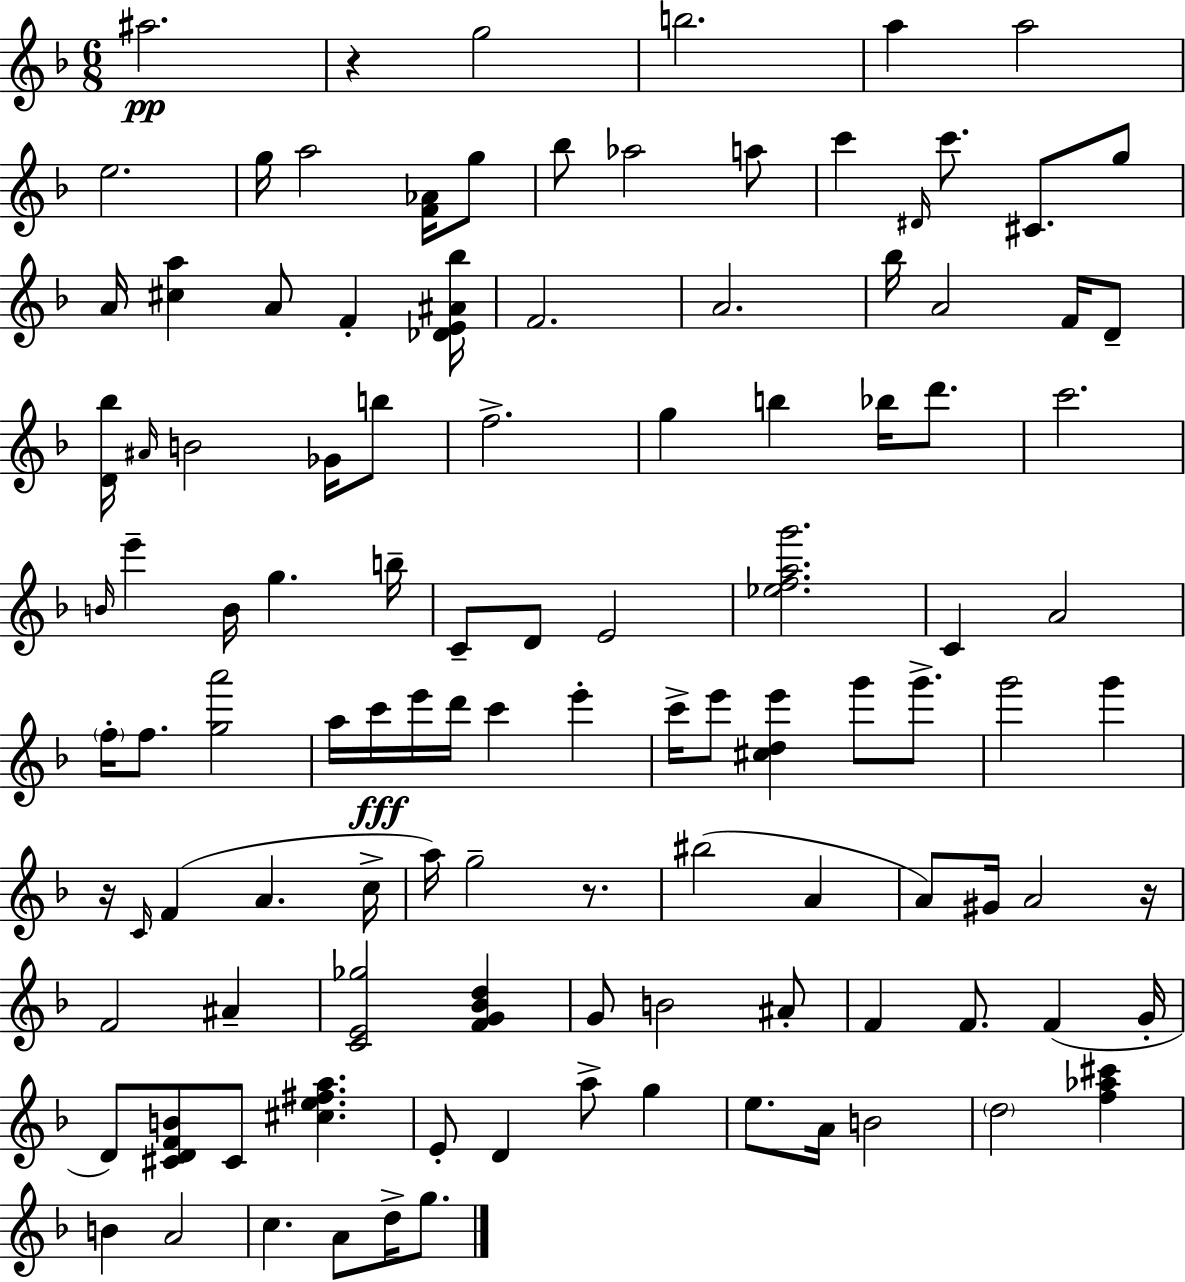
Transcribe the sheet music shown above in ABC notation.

X:1
T:
M:6/8
L:1/8
K:Dm
!pp!^a6 | z2 g4 | =b6 | a2 a4 |
e6 | g/2 a4 [F_A]/2 g | b _a4 =a | c'2 {^D/2} c'3/2 ^C3/2 g |
A/2 [^ca]2 A .F2 [_DE^Ab]/2 | F6 | A6 | b/2 A4 F/2 !tenuto!D |
[Db]/2 {^A/2} =B4 _G/2 =b | !accent!f6 | g2 =b2 _b/2 d'3/2 | c'6 |
{=B/2} !tenuto!e'2 =B/2 g3 !tenuto!=b/2 | !tenuto!C D E4 | [_efag']6 | C2 A4 |
.f/2 f3/2 [ga']4 | a/2 !fff!c'/2 e'/2 d'/2 c'2 .e'2 | !accent!c'/2 e' [^cde']2 g' !accent!g'3/2 | g'4 g'2 |
z/2 {C/2} (F2 A3 !accent!c/2 | a/2) !tenuto!g4 z3/2 | (^b4 A2 | A) ^G/2 A4 z/2 |
F4 !tenuto!^A2 | [CE_g]4 [F=GBd]2 | G =B4 .^A | F2 F3/2 (F2 .G/2 |
D) [^CDF=B] ^C [^ce^fa]3 | .E D2 !accent!a g2 | e3/2 A/2 =B4 | d4 [f_a^c']2 |
=B2 A4 | c3 A !accent!d/2 g3/2 |]